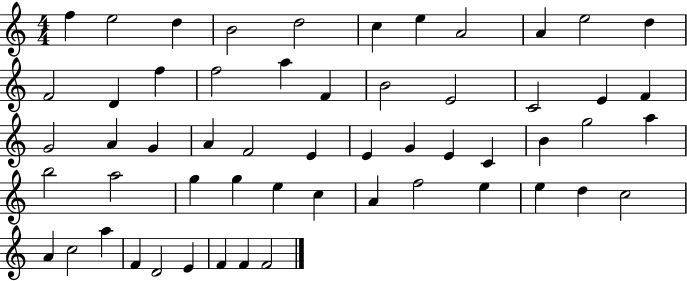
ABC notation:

X:1
T:
M:4/4
L:1/8
K:C
f2 e4 d2 | B4 d4 | c2 e2 A4 | A2 e4 d2 |
F4 D2 f2 | f4 a2 F2 | B4 E4 | C4 E2 F2 |
G4 A2 G2 | A2 F4 E2 | E2 G2 E2 C2 | B2 g4 a2 |
b4 a4 | g2 g2 e2 c2 | A2 f4 e2 | e2 d2 c4 |
A2 c4 a2 | F2 D4 E2 | F2 F2 F4 |]